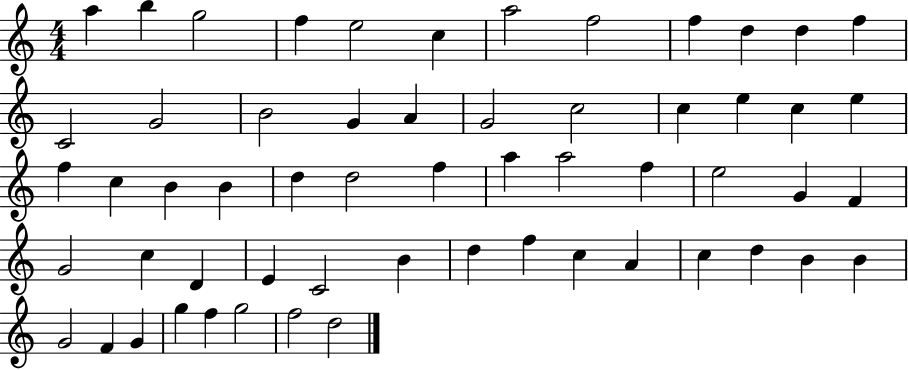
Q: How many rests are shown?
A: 0